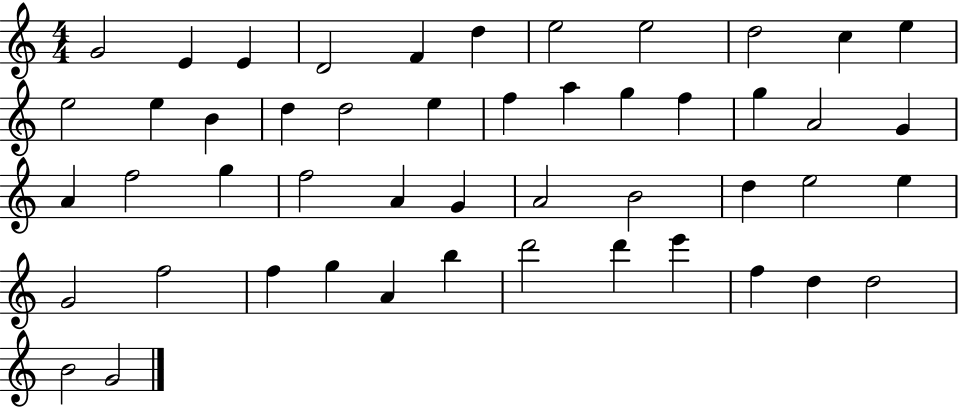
X:1
T:
M:4/4
L:1/8
K:C
G4 E2 E2 | D4 F2 d2 | e4 e4 | d4 c2 e2 |
e4 e2 B2 | d2 d4 e2 | f2 a2 g2 f2 | g2 A4 G2 |
A2 f4 g2 | f4 A2 G2 | A4 B4 | d2 e4 e2 |
G4 f4 | f2 g2 A2 b2 | d'4 d'2 e'2 | f2 d2 d4 |
B4 G4 |]